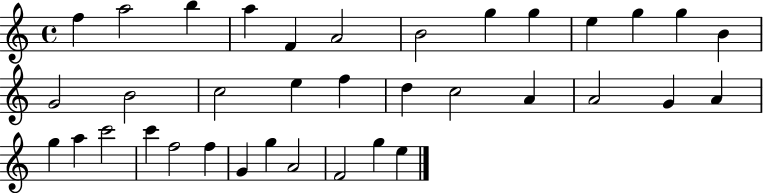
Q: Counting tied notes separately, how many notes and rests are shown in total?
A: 36